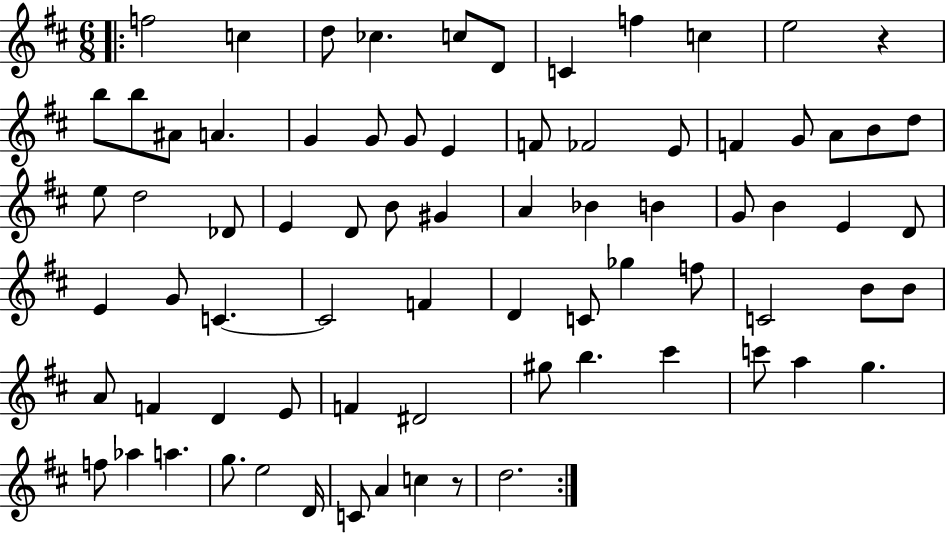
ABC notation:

X:1
T:
M:6/8
L:1/8
K:D
|: =f4 =c2 | d _c3 =c D | =C2 =f2 =c2 | e4 z2 |
b b ^A =A3 | G2 G G E2 | =F _F4 E | =F2 G A B d |
e d4 _D | E2 D B ^G2 | A2 _B2 =B2 | G B2 E2 D |
E2 G =C3- | =C4 =F2 | D2 =C _g2 =f | =C4 B B |
A =F2 D2 E | =F2 ^D4 | ^g b3 c'2 | =c' a2 g3 |
=f _a2 =a3 | g3/2 e4 D/2 | =C A2 =c2 z | d6 :|